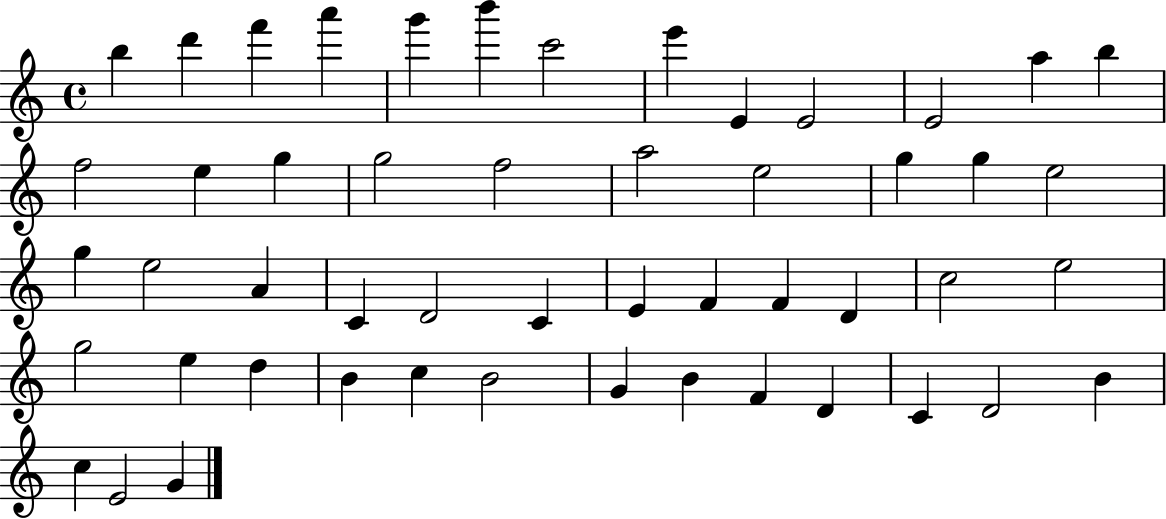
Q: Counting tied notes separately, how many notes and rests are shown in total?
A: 51